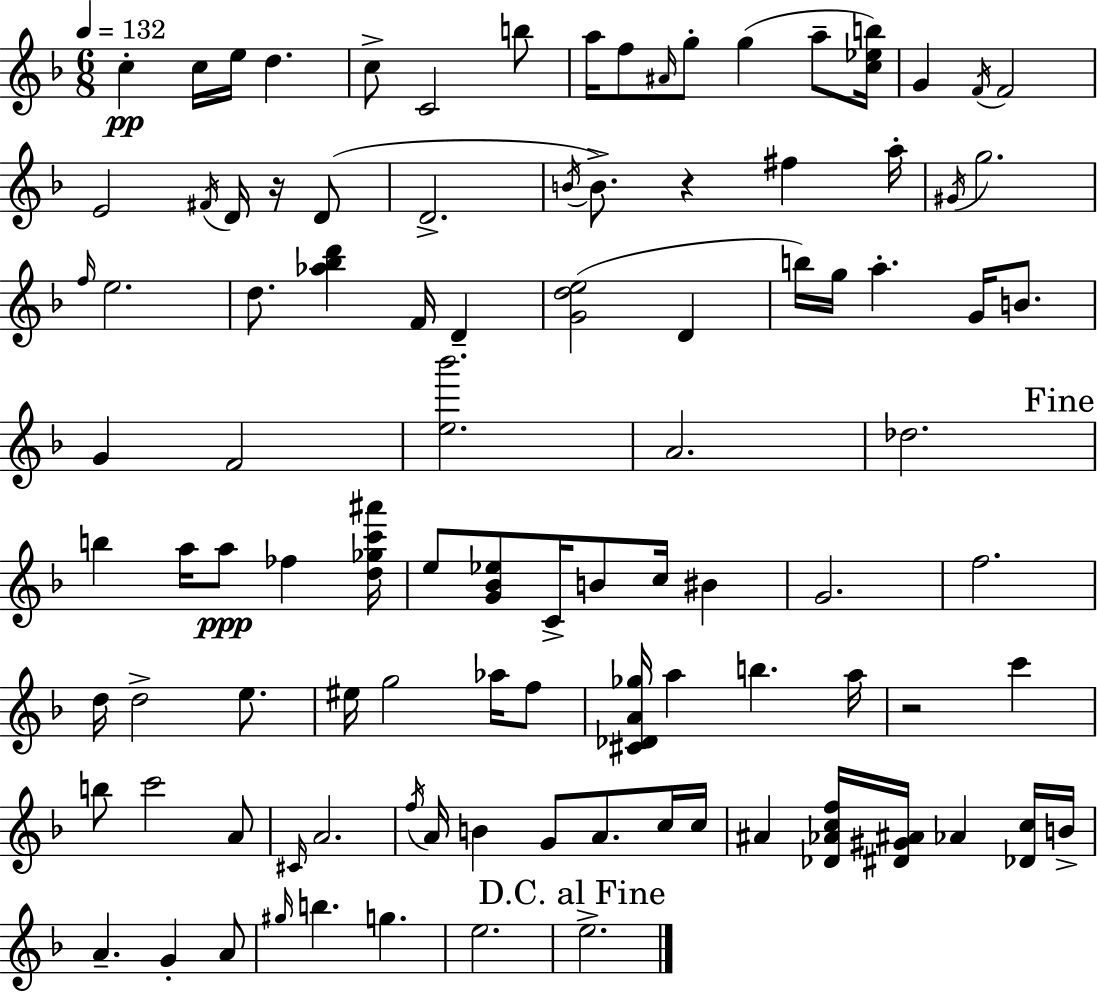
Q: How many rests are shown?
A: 3